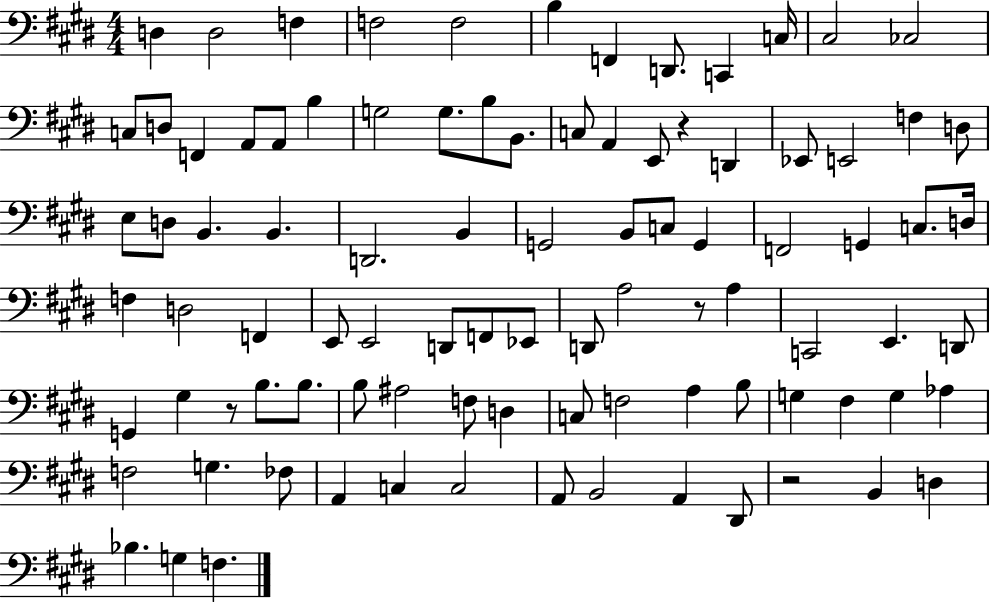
{
  \clef bass
  \numericTimeSignature
  \time 4/4
  \key e \major
  d4 d2 f4 | f2 f2 | b4 f,4 d,8. c,4 c16 | cis2 ces2 | \break c8 d8 f,4 a,8 a,8 b4 | g2 g8. b8 b,8. | c8 a,4 e,8 r4 d,4 | ees,8 e,2 f4 d8 | \break e8 d8 b,4. b,4. | d,2. b,4 | g,2 b,8 c8 g,4 | f,2 g,4 c8. d16 | \break f4 d2 f,4 | e,8 e,2 d,8 f,8 ees,8 | d,8 a2 r8 a4 | c,2 e,4. d,8 | \break g,4 gis4 r8 b8. b8. | b8 ais2 f8 d4 | c8 f2 a4 b8 | g4 fis4 g4 aes4 | \break f2 g4. fes8 | a,4 c4 c2 | a,8 b,2 a,4 dis,8 | r2 b,4 d4 | \break bes4. g4 f4. | \bar "|."
}